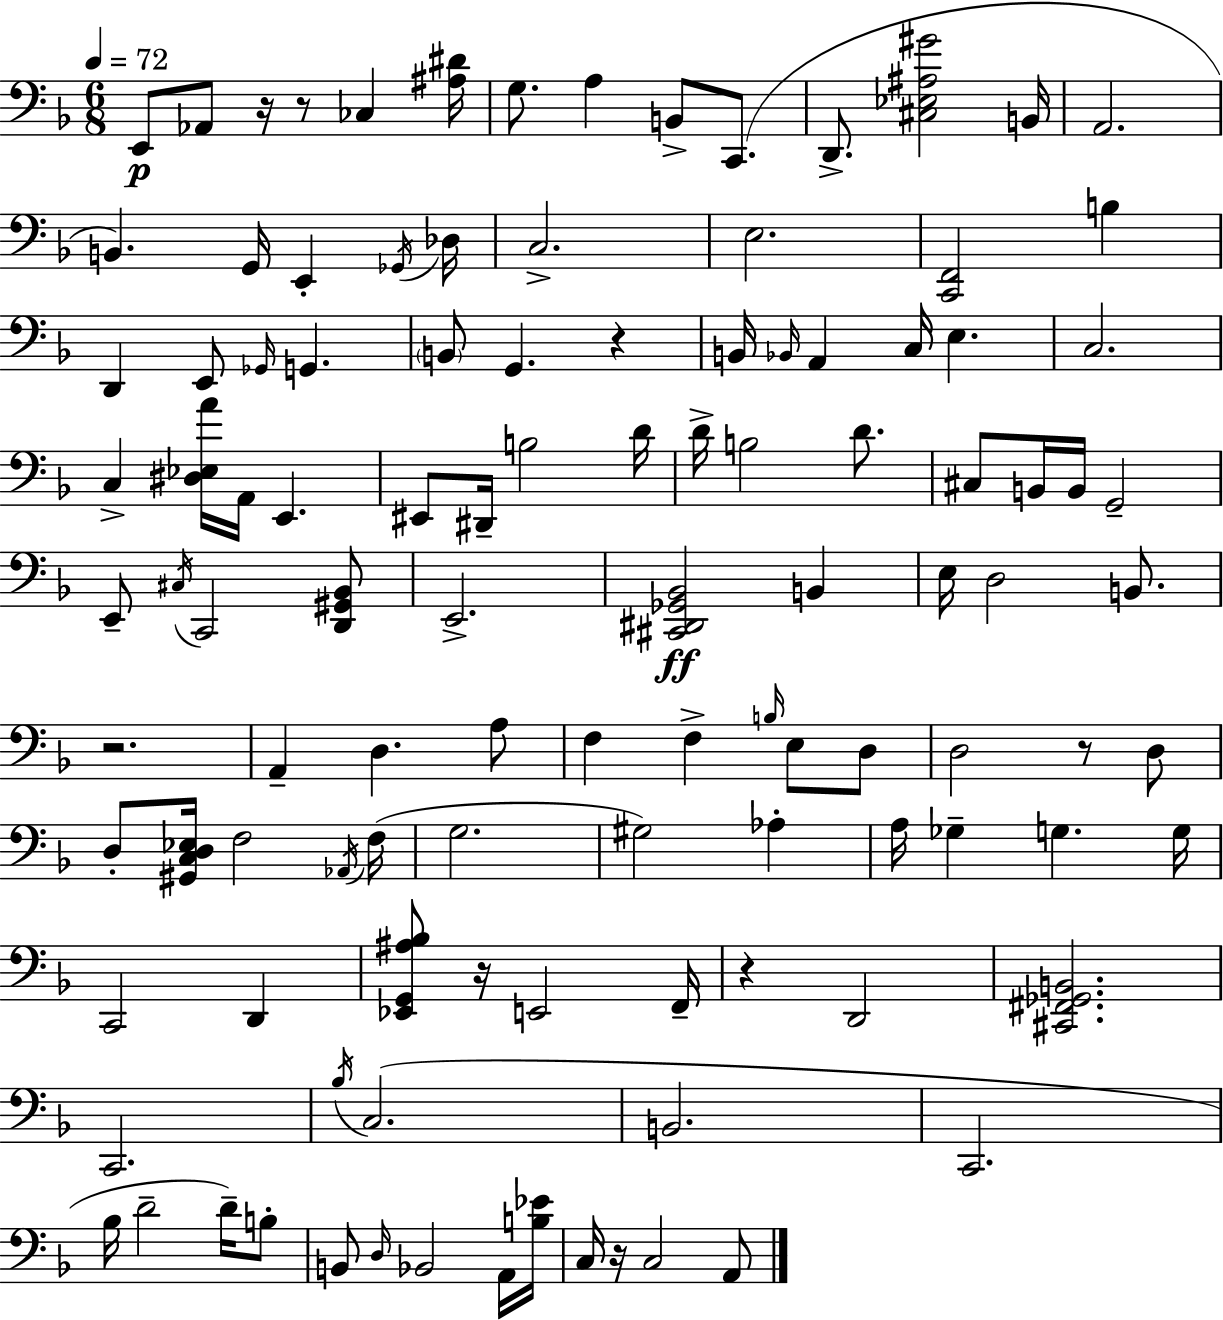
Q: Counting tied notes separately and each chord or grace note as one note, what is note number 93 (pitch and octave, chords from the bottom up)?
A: Bb3